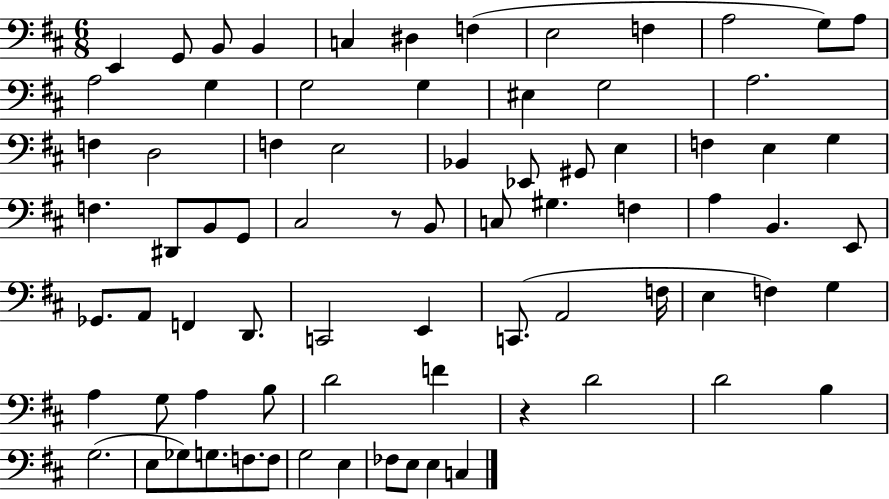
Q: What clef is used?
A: bass